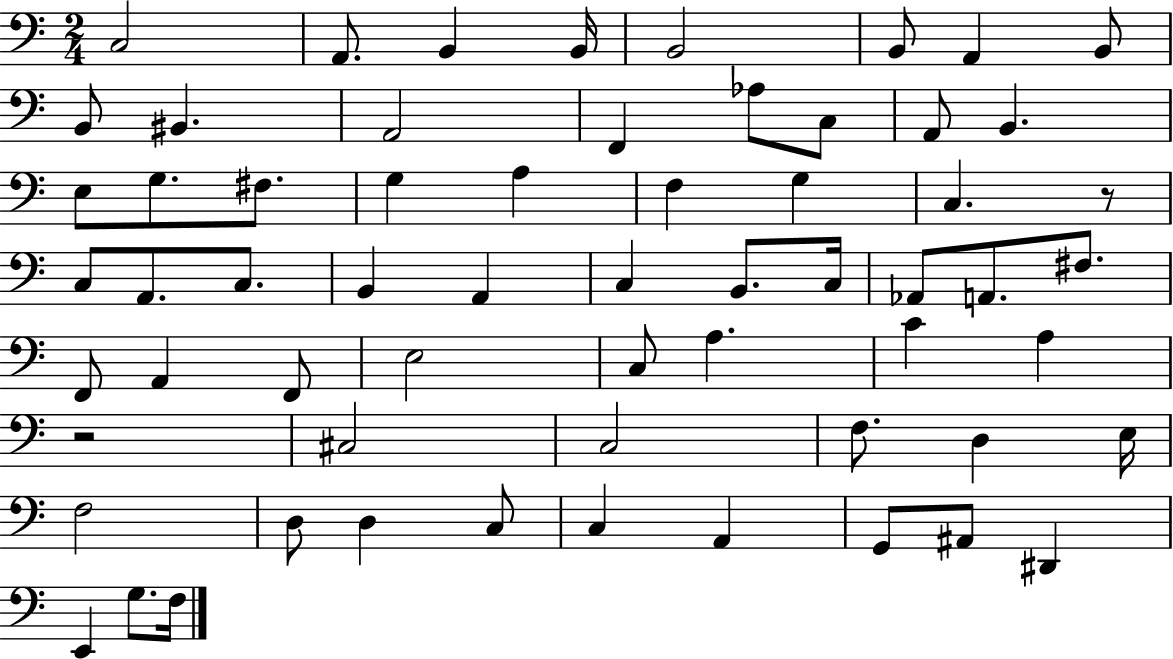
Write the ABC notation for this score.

X:1
T:
M:2/4
L:1/8
K:C clef=bass
C,4 | A,,3/2 B,,2 B,,/2 | B,,4 | B,, A,,2 B,, |
B,, ^B,,3 | A,,4 | F,,2 _A, C, | A,, B,,3 |
E, G,3/2 ^F,3/2 | G,2 A,2 | F,2 G,2 | C,3 z |
C, A,,3/2 C,3/2 | B,,2 A,,2 | C,2 B,,3/2 C,/2 | _A,, =A,,3/2 ^F,3/2 |
F,, A,,2 F,, | E,4 | C, A,3 | C2 A,2 |
z4 | ^C,4 | C,4 | F,3/2 D,2 E,/2 |
F,4 | D, D,2 C, | C,2 A,,2 | G,, ^A,, ^D,,2 |
E,,2 G,3/2 F,/2 |]